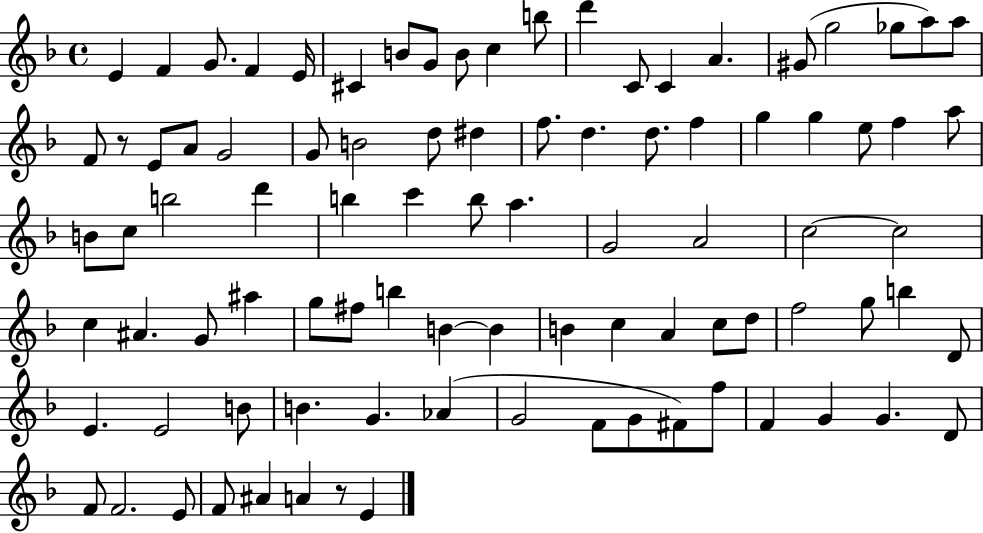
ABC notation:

X:1
T:
M:C
L:1/8
K:F
E2 F2 G3/2 F2 E/2 | ^C2 =B G =B =c2 =b | d'2 C C2 A3 | (^G =g4 _g a) a |
F z E A G4 | G =B4 d ^d2 | f3/2 d3 d3/2 f2 | g2 g2 e f2 a |
=B c =b4 d'2 | =b2 c'2 =b a3 | G4 A4 | c4- c4 |
c2 ^A3 G ^a2 | g ^f =b2 =B2- =B2 | =B2 c2 A2 c d | f4 g =b2 D |
E3 E4 =B | =B3 G3 (_A2 | G4 F G ^F) =f | F2 G2 G3 D |
F F6 E | F ^A2 =A2 z E2 |]